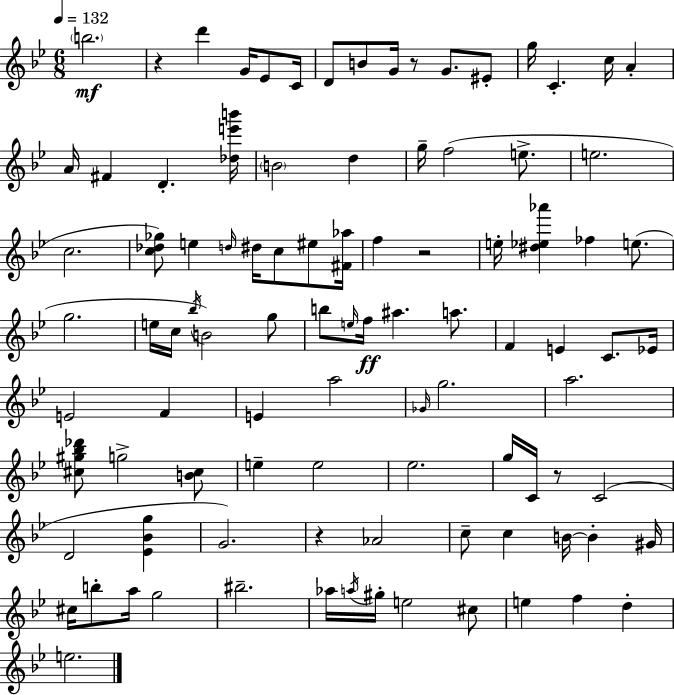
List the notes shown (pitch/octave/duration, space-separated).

B5/h. R/q D6/q G4/s Eb4/e C4/s D4/e B4/e G4/s R/e G4/e. E#4/e G5/s C4/q. C5/s A4/q A4/s F#4/q D4/q. [Db5,E6,B6]/s B4/h D5/q G5/s F5/h E5/e. E5/h. C5/h. [C5,Db5,Gb5]/e E5/q {D5/s} D#5/s C5/e E#5/e [F#4,Ab5]/s F5/q R/h E5/s [D#5,Eb5,Ab6]/q Fb5/q E5/e. G5/h. E5/s C5/s {Bb5/s} B4/h G5/e B5/e {E5/s} F5/s A#5/q. A5/e. F4/q E4/q C4/e. Eb4/s E4/h F4/q E4/q A5/h {Gb4/s} G5/h. A5/h. [C#5,G#5,Bb5,Db6]/e G5/h [B4,C#5]/e E5/q E5/h Eb5/h. G5/s C4/s R/e C4/h D4/h [Eb4,Bb4,G5]/q G4/h. R/q Ab4/h C5/e C5/q B4/s B4/q G#4/s C#5/s B5/e A5/s G5/h B#5/h. Ab5/s {A5/s} G#5/s E5/h C#5/e E5/q F5/q D5/q E5/h.